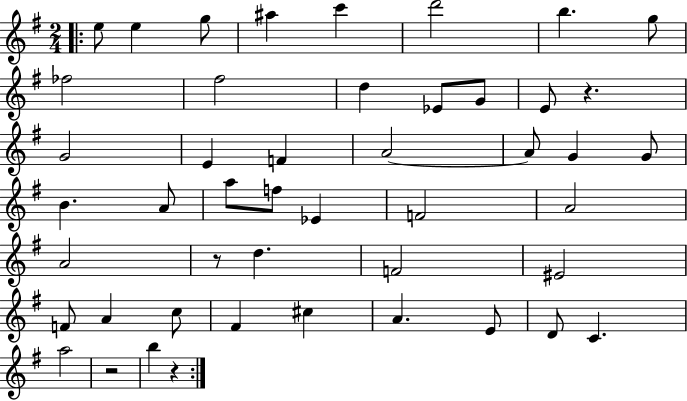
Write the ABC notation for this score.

X:1
T:
M:2/4
L:1/8
K:G
|: e e2 g | ^a2 c'2 | d'4 | b3 g |
_f4 | f4 | d2 _E G | E z3 |
G4 | E2 =F2 | A4- | A G2 G |
B3 A | a =f _E2 | =F4 | A4 |
A4 | z d3 | =F4 | ^E4 |
=F A2 c | F2 ^c2 | A3 E | D C3 |
a4 | z4 | b2 z2 :|